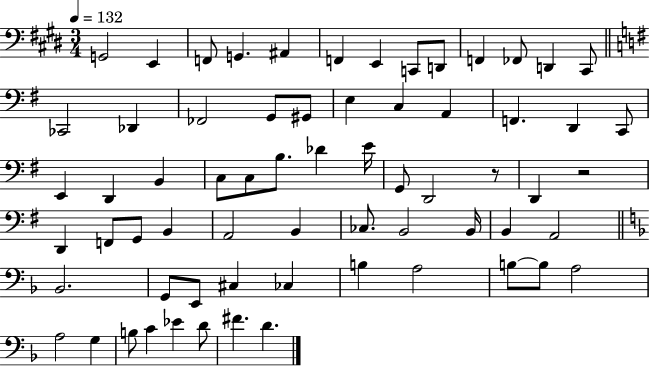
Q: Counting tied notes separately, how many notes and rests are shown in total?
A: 66